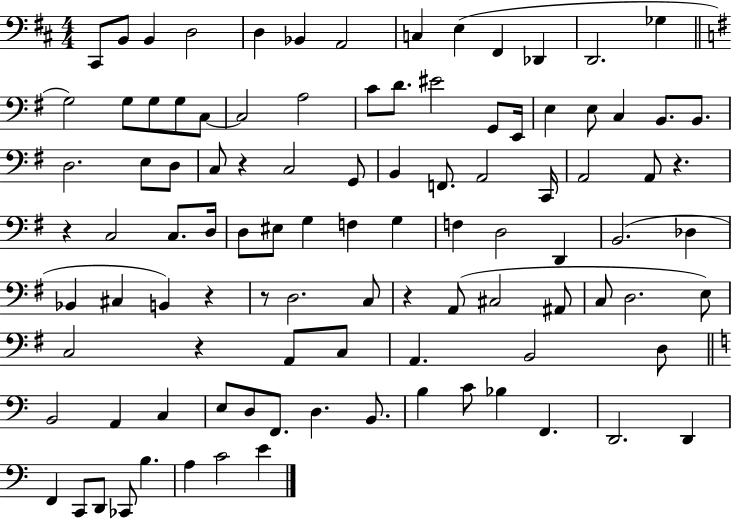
{
  \clef bass
  \numericTimeSignature
  \time 4/4
  \key d \major
  cis,8 b,8 b,4 d2 | d4 bes,4 a,2 | c4 e4( fis,4 des,4 | d,2. ges4 | \break \bar "||" \break \key g \major g2) g8 g8 g8 c8~ | c2 a2 | c'8 d'8. eis'2 g,8 e,16 | e4 e8 c4 b,8. b,8. | \break d2. e8 d8 | c8 r4 c2 g,8 | b,4 f,8. a,2 c,16 | a,2 a,8 r4. | \break r4 c2 c8. d16 | d8 eis8 g4 f4 g4 | f4 d2 d,4 | b,2.( des4 | \break bes,4 cis4 b,4) r4 | r8 d2. c8 | r4 a,8( cis2 ais,8 | c8 d2. e8) | \break c2 r4 a,8 c8 | a,4. b,2 d8 | \bar "||" \break \key c \major b,2 a,4 c4 | e8 d8 f,8. d4. b,8. | b4 c'8 bes4 f,4. | d,2. d,4 | \break f,4 c,8 d,8 ces,8 b4. | a4 c'2 e'4 | \bar "|."
}